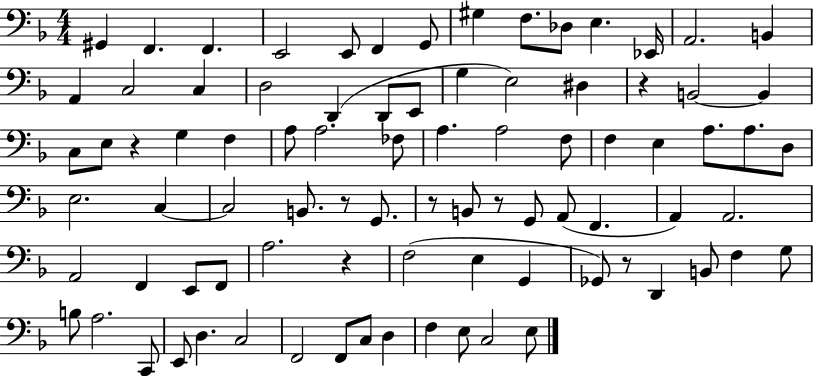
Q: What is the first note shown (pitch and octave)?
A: G#2